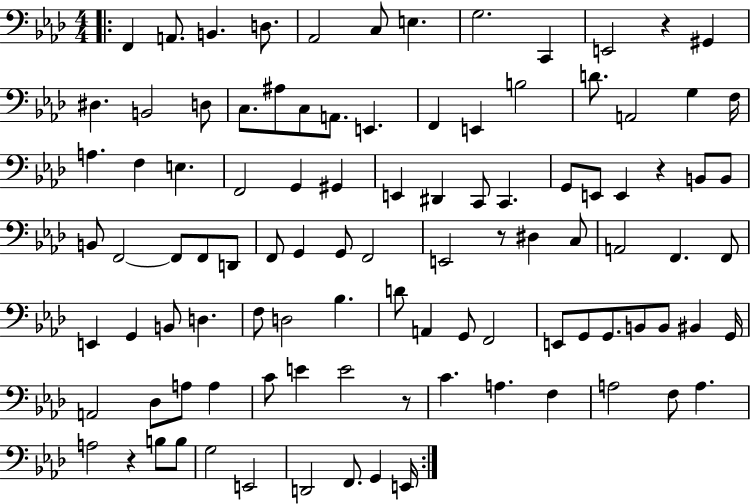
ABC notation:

X:1
T:
M:4/4
L:1/8
K:Ab clef=bass
|: F,,2 =A,,3/2 =B,,3 =D,3/2 | A,,4 C, =E,3 | G,6 C,,2 | =E,,4 z2 ^G,,2 |
^D,3 =B,,4 =D, | C,3/2 ^A, C, =A,,3/2 =E,,3 | F,,2 =E,,2 =B,4 | =D3/2 =A,,4 G,2 F,/2 |
=A,3 F,2 =E,3 | F,,4 G,,2 ^G,,2 | =E,,2 ^D,,2 C,, C,,3 | G,, =E,, =E,,2 z2 =B,, =B,, |
=B,, F,,4- F,, F,, =D,, | F,, G,,2 G,, F,,4 | =E,,4 z ^D,2 C, | =A,,4 F,,3 F,, |
=E,,2 G,,2 =B,, =D,3 | F, =D,4 B,3 | =D =A,,2 G,, F,,4 | =E,, G,, G,,3/2 =B,, =B,, ^B,,2 G,,/2 |
=A,,4 D, =A, =A,2 | C =E2 =E4 z | C3 =A,3 F,2 | =A,4 F, =A,3 |
=A,4 z2 =B, =B, | G,4 =E,,4 | =D,,4 F,,3/2 G,,2 =E,,/2 :|